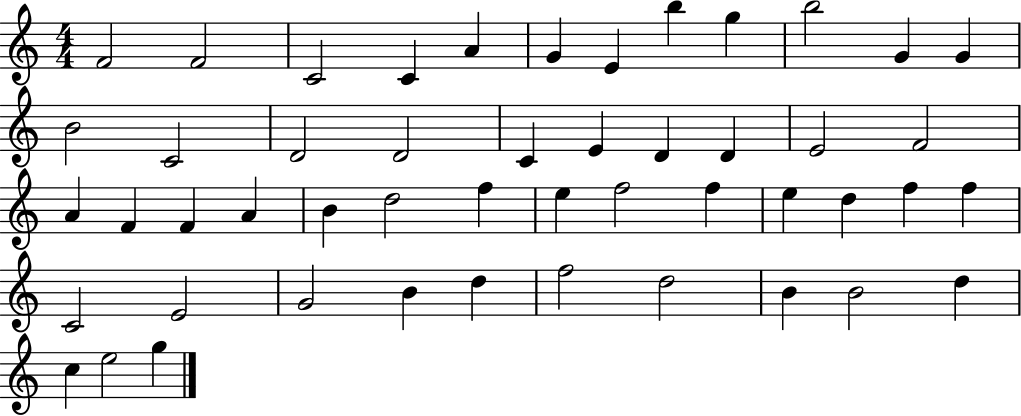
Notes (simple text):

F4/h F4/h C4/h C4/q A4/q G4/q E4/q B5/q G5/q B5/h G4/q G4/q B4/h C4/h D4/h D4/h C4/q E4/q D4/q D4/q E4/h F4/h A4/q F4/q F4/q A4/q B4/q D5/h F5/q E5/q F5/h F5/q E5/q D5/q F5/q F5/q C4/h E4/h G4/h B4/q D5/q F5/h D5/h B4/q B4/h D5/q C5/q E5/h G5/q